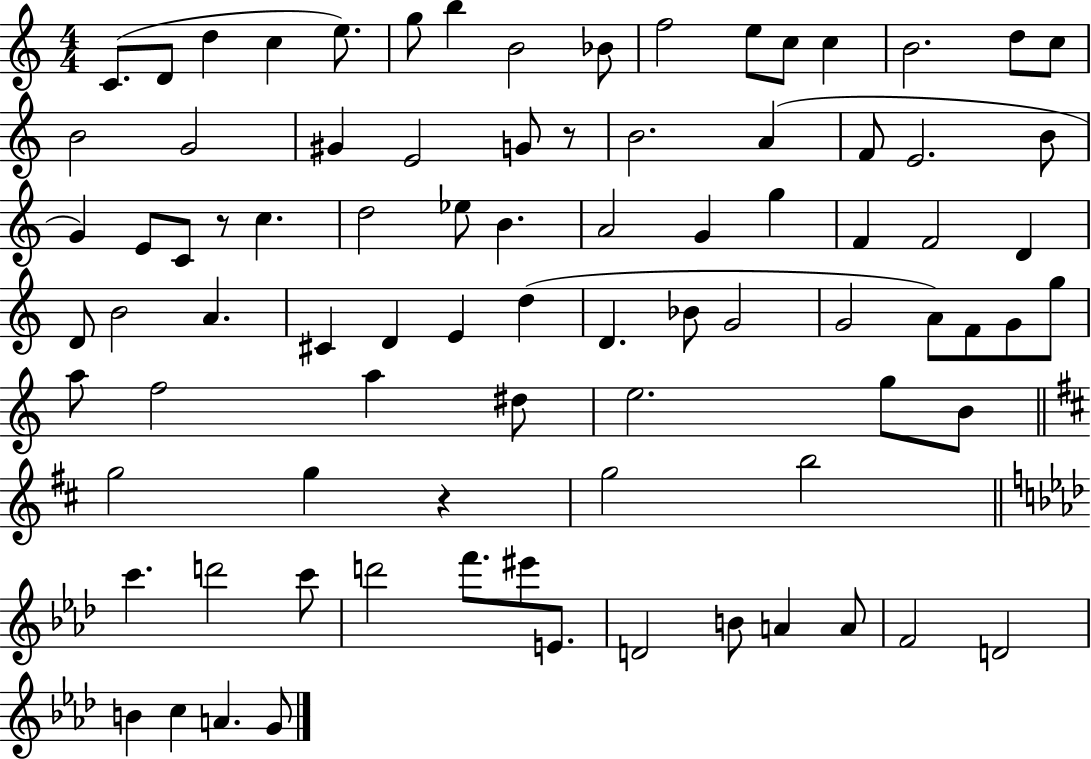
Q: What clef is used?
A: treble